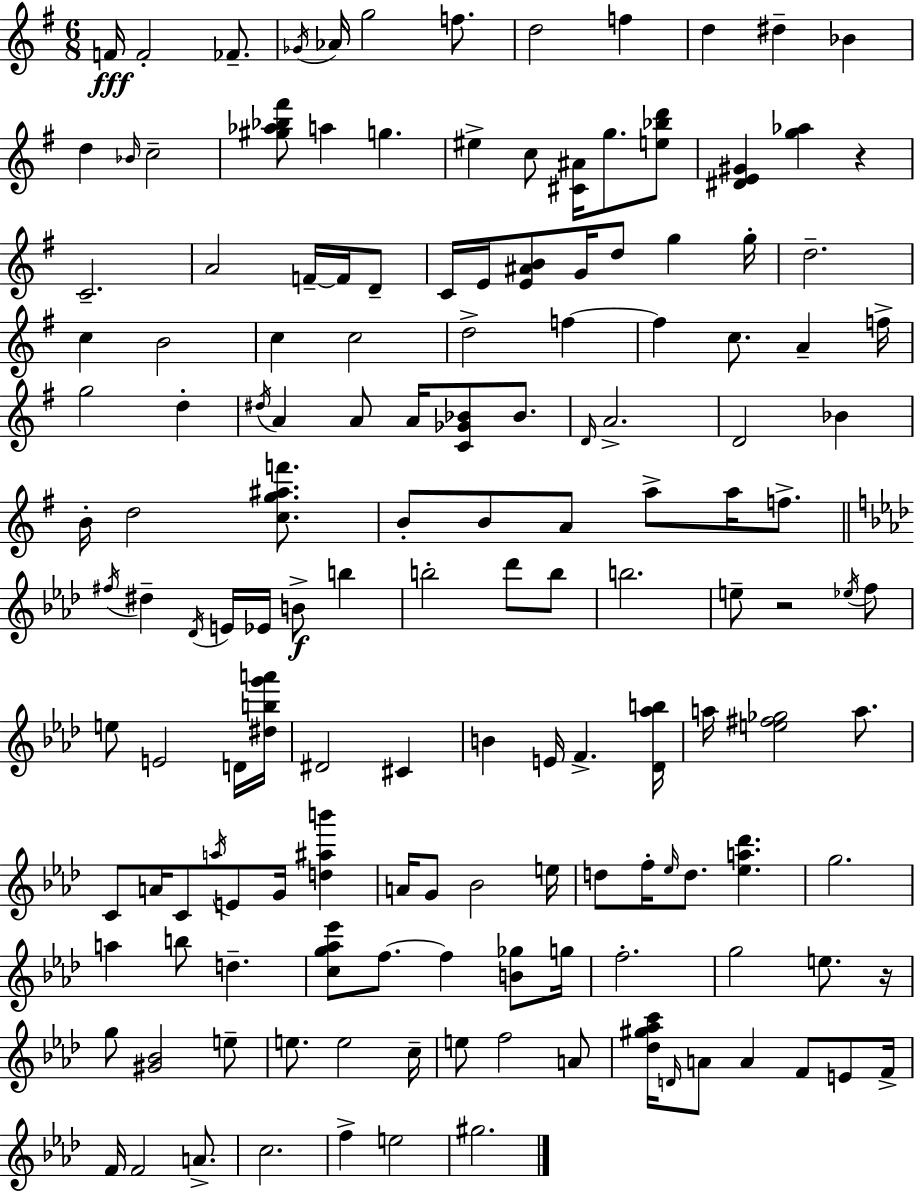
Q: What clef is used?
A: treble